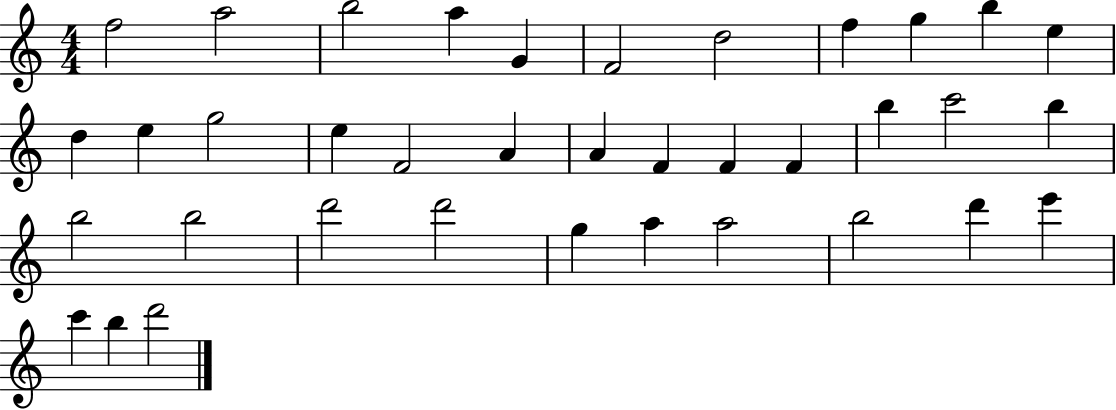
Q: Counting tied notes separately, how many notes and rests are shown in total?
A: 37